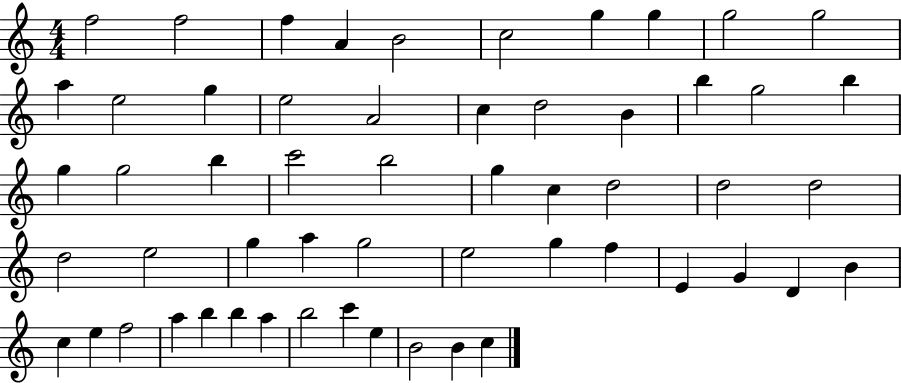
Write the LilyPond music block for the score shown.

{
  \clef treble
  \numericTimeSignature
  \time 4/4
  \key c \major
  f''2 f''2 | f''4 a'4 b'2 | c''2 g''4 g''4 | g''2 g''2 | \break a''4 e''2 g''4 | e''2 a'2 | c''4 d''2 b'4 | b''4 g''2 b''4 | \break g''4 g''2 b''4 | c'''2 b''2 | g''4 c''4 d''2 | d''2 d''2 | \break d''2 e''2 | g''4 a''4 g''2 | e''2 g''4 f''4 | e'4 g'4 d'4 b'4 | \break c''4 e''4 f''2 | a''4 b''4 b''4 a''4 | b''2 c'''4 e''4 | b'2 b'4 c''4 | \break \bar "|."
}